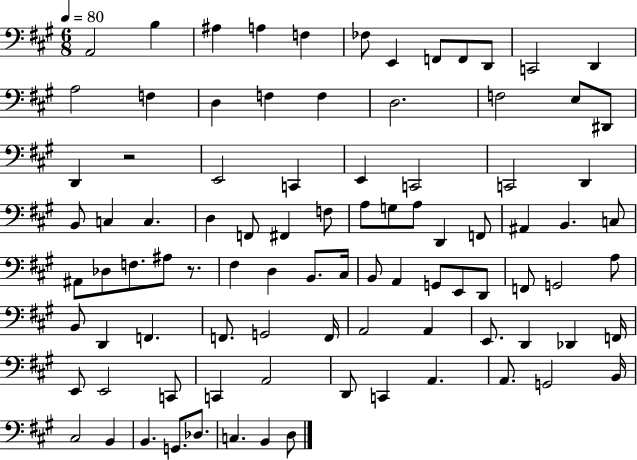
{
  \clef bass
  \numericTimeSignature
  \time 6/8
  \key a \major
  \tempo 4 = 80
  a,2 b4 | ais4 a4 f4 | fes8 e,4 f,8 f,8 d,8 | c,2 d,4 | \break a2 f4 | d4 f4 f4 | d2. | f2 e8 dis,8 | \break d,4 r2 | e,2 c,4 | e,4 c,2 | c,2 d,4 | \break b,8 c4 c4. | d4 f,8 fis,4 f8 | a8 g8 a8 d,4 f,8 | ais,4 b,4. c8 | \break ais,8 des8 f8. ais8 r8. | fis4 d4 b,8. cis16 | b,8 a,4 g,8 e,8 d,8 | f,8 g,2 a8 | \break b,8 d,4 f,4. | f,8. g,2 f,16 | a,2 a,4 | e,8. d,4 des,4 f,16 | \break e,8 e,2 c,8 | c,4 a,2 | d,8 c,4 a,4. | a,8. g,2 b,16 | \break cis2 b,4 | b,4. g,8. des8. | c4. b,4 d8 | \bar "|."
}